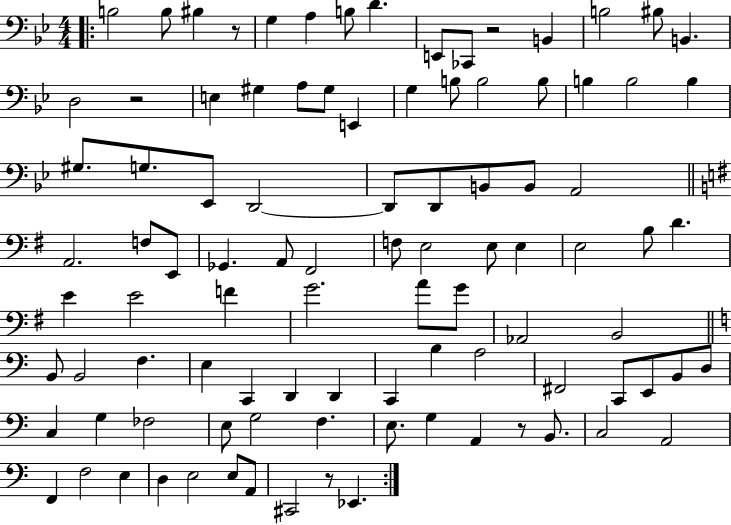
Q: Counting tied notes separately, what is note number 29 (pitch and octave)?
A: Eb2